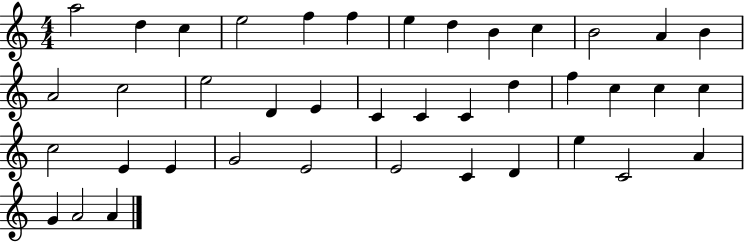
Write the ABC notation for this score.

X:1
T:
M:4/4
L:1/8
K:C
a4 d2 c2 | e4 f2 f2 | e2 d2 B2 c2 | B4 A2 B2 |
A4 c4 | e4 D2 E2 | C2 C2 C2 d2 | f2 c2 c2 c2 |
c4 E2 E2 | G4 E4 | E4 C2 D2 | e2 C4 A2 |
G2 A4 A2 |]